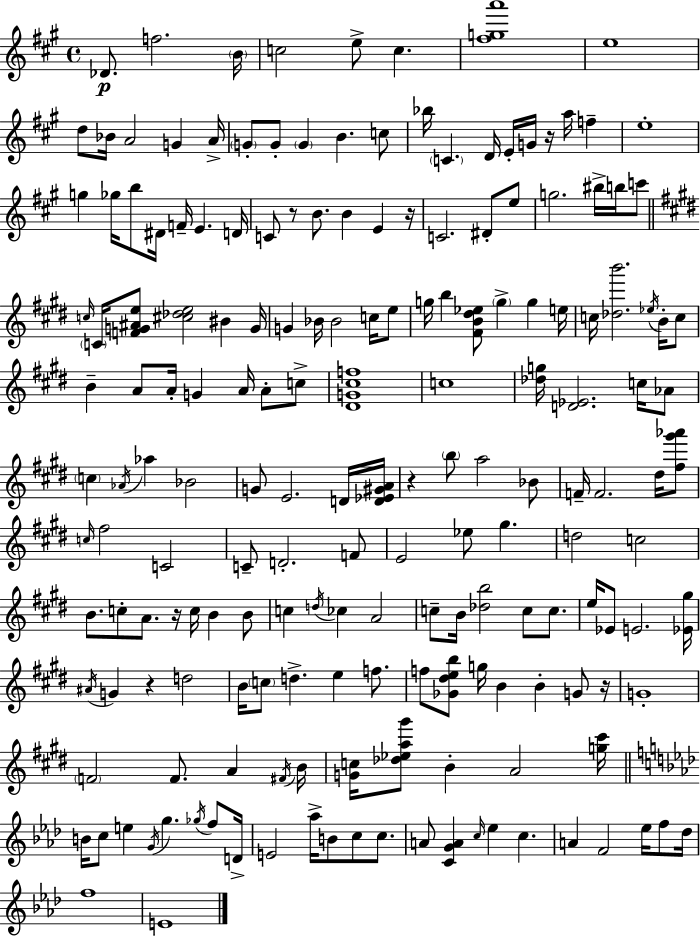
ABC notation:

X:1
T:
M:C
L:1/8
K:A
!p!_D3/2 =f6 B/2 | =c4 !accent!e =c3 | [f=ga']8 | e8 |
d _B/2 A4 =G2 !accent!A/2 | .=G .=G =G2 B3 =c | _b/2 =C3 D/2 .E/2 =G/2 z/2 a/2 !tenuto!=f2 | .e8 |
=g2 _g/2 b ^D/2 !tenuto!=F/2 E3 =D/2 | =C z B3/2 B2 E2 z/2 | =C6 .^D e | =g6 !accent!^b/2 =b/2 =c' ||
K:E
{=c/2} =C/2 [=F=G^Ae] [^c_de]4 ^B2 =G/2 | =G2 _B/2 _B4 =c/2 e | =g/2 b2 [FBd_e] !accent!=g2 =g2 =e/2 | =c/2 [_db']6 {/_e/2} .B/2 =c |
!tenuto!B2 A .A/2 =G2 A/2 .A !accent!=c | [D=Gc=f]8 | =c8 | [_d=g]/2 [=D_E]6 =c/2 _A |
=c2 {/_A/2} _a2 _B4 | =G E6 =D/2 [=D_E^GA]/2 | z2 b a4 _B | !tenuto!=F/2 =F6 d/2 [^fg'_a'] |
{=c/2} f4 =C4 | !tenuto!=C .=D6 =F | E4 _e g3 | =d4 =c4 |
B3/2 .=c A3/2 z/2 =c/2 B2 B | =c2 {/=d/2} _c2 A4 | !tenuto!=c B/2 [_db]4 =c =c3/2 | e/2 _E =E6 [_Eg]/2 |
{/^A/2} =G2 z2 =d4 | B/2 =c !accent!=d3 e2 =f3/2 | =f [_Gdeb] =g/2 B2 .B2 =G z/2 | .=G8 |
=F4 =F3/2 A2 {/^F/2} B/2 | [=G=c]/2 [_d_ea^g'] .B2 A4 [=g^c']/2 ||
K:Ab
=B/2 c =e2 {/G/2} g3 {/_g/2} f !accent!=D/2 | =E4 !accent!a/2 =B c c3/2 | =A [CG=A]2 {c/2} e2 c3 | =A2 F4 e/2 f d/2 |
f8 | =E8 |]